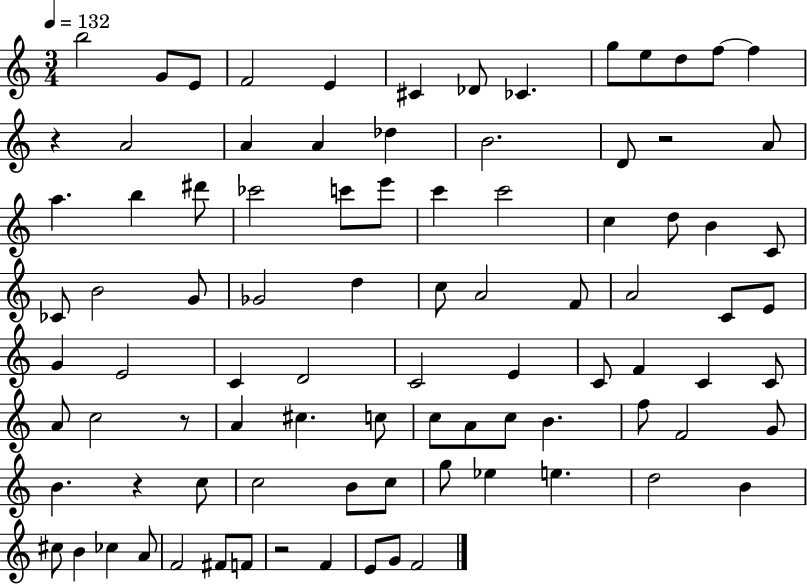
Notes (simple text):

B5/h G4/e E4/e F4/h E4/q C#4/q Db4/e Cb4/q. G5/e E5/e D5/e F5/e F5/q R/q A4/h A4/q A4/q Db5/q B4/h. D4/e R/h A4/e A5/q. B5/q D#6/e Cb6/h C6/e E6/e C6/q C6/h C5/q D5/e B4/q C4/e Cb4/e B4/h G4/e Gb4/h D5/q C5/e A4/h F4/e A4/h C4/e E4/e G4/q E4/h C4/q D4/h C4/h E4/q C4/e F4/q C4/q C4/e A4/e C5/h R/e A4/q C#5/q. C5/e C5/e A4/e C5/e B4/q. F5/e F4/h G4/e B4/q. R/q C5/e C5/h B4/e C5/e G5/e Eb5/q E5/q. D5/h B4/q C#5/e B4/q Cb5/q A4/e F4/h F#4/e F4/e R/h F4/q E4/e G4/e F4/h